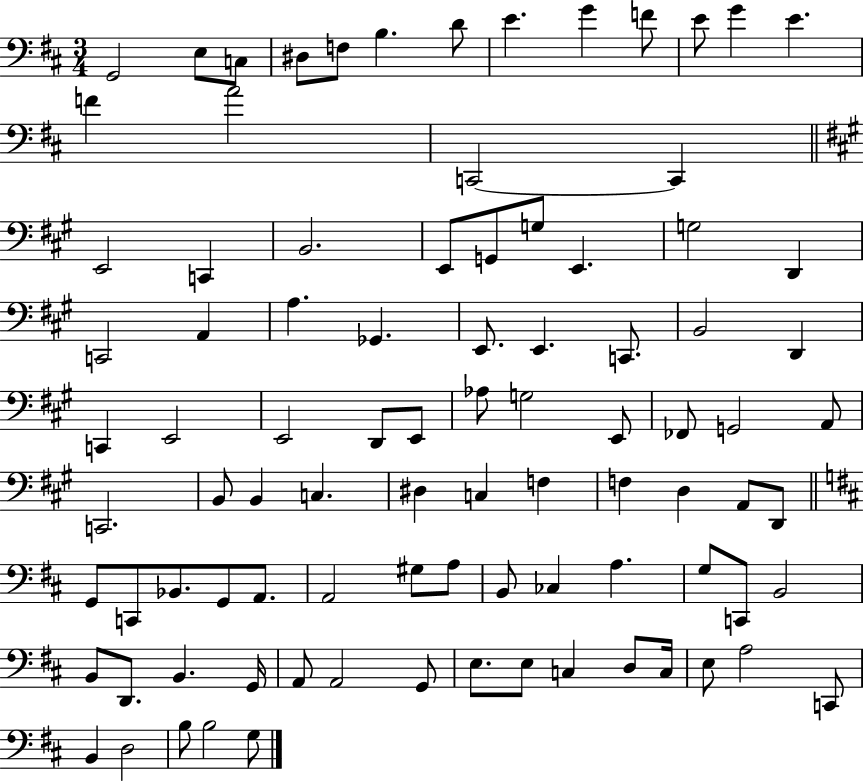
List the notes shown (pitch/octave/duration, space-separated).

G2/h E3/e C3/e D#3/e F3/e B3/q. D4/e E4/q. G4/q F4/e E4/e G4/q E4/q. F4/q A4/h C2/h C2/q E2/h C2/q B2/h. E2/e G2/e G3/e E2/q. G3/h D2/q C2/h A2/q A3/q. Gb2/q. E2/e. E2/q. C2/e. B2/h D2/q C2/q E2/h E2/h D2/e E2/e Ab3/e G3/h E2/e Fb2/e G2/h A2/e C2/h. B2/e B2/q C3/q. D#3/q C3/q F3/q F3/q D3/q A2/e D2/e G2/e C2/e Bb2/e. G2/e A2/e. A2/h G#3/e A3/e B2/e Cb3/q A3/q. G3/e C2/e B2/h B2/e D2/e. B2/q. G2/s A2/e A2/h G2/e E3/e. E3/e C3/q D3/e C3/s E3/e A3/h C2/e B2/q D3/h B3/e B3/h G3/e